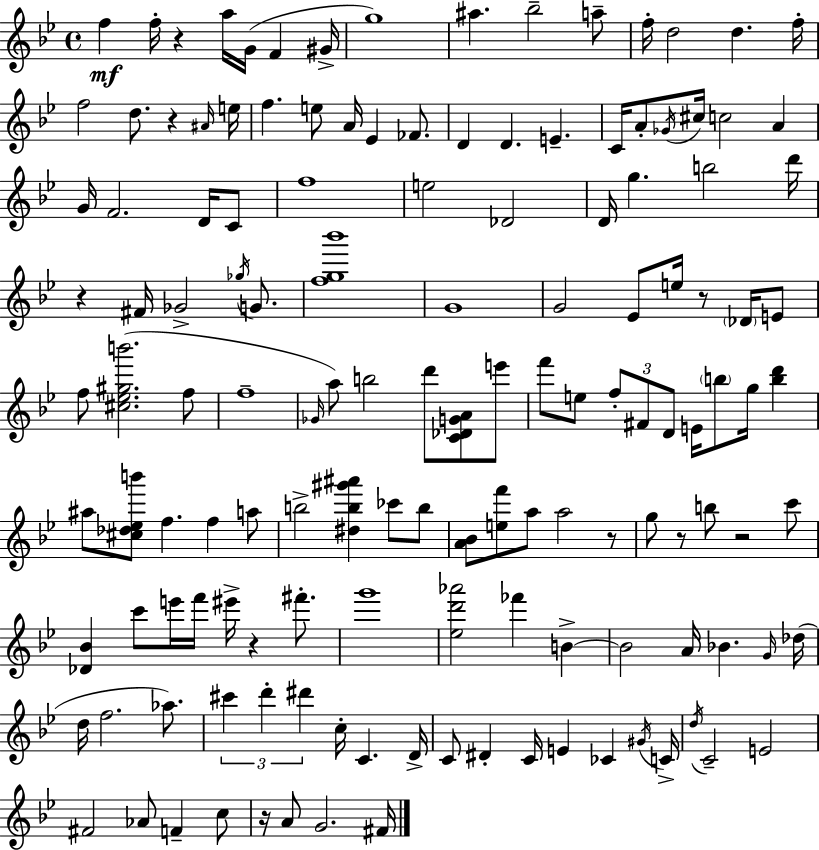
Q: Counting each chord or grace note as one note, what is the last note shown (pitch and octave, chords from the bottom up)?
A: F#4